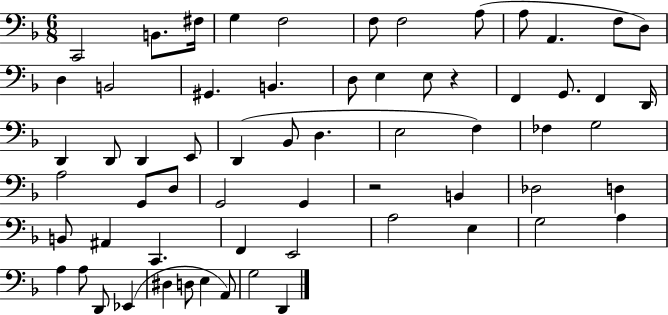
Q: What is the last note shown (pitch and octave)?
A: D2